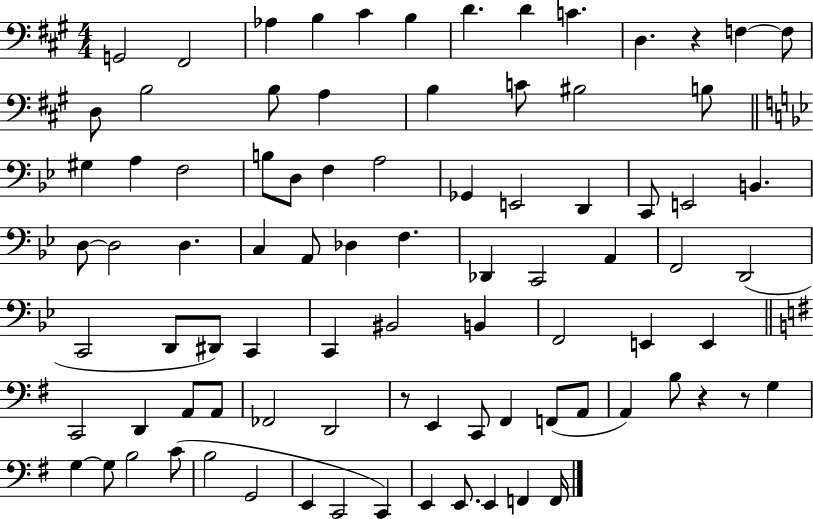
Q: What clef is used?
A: bass